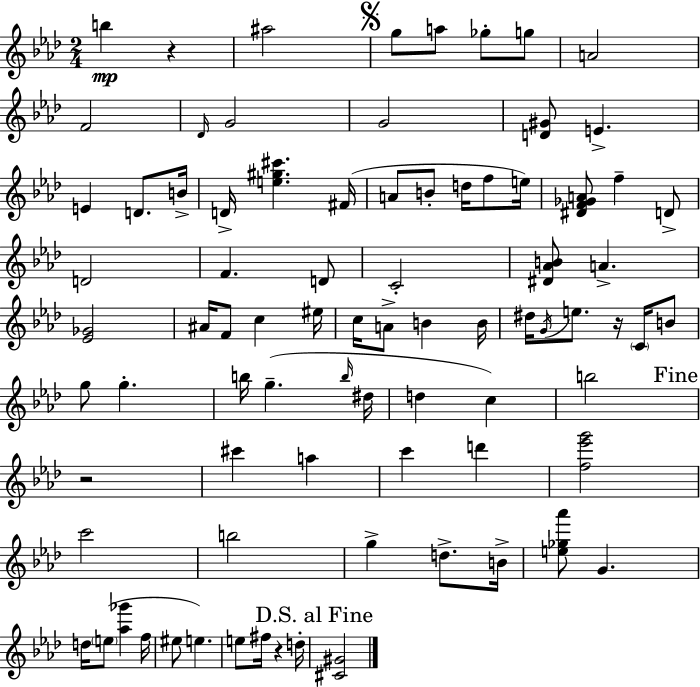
{
  \clef treble
  \numericTimeSignature
  \time 2/4
  \key f \minor
  b''4\mp r4 | ais''2 | \mark \markup { \musicglyph "scripts.segno" } g''8 a''8 ges''8-. g''8 | a'2 | \break f'2 | \grace { des'16 } g'2 | g'2 | <d' gis'>8 e'4.-> | \break e'4 d'8. b'16-> | d'16-> <e'' gis'' cis'''>4. fis'16( | a'8 b'8-. d''16 f''8 e''16) | <dis' f' ges' a'>8 f''4-- d'8-> | \break d'2 | f'4. d'8 | c'2-. | <dis' aes' b'>8 a'4.-> | \break <ees' ges'>2 | ais'16 f'8 c''4 eis''16 | c''16 a'8-> b'4 b'16 | dis''16 \acciaccatura { g'16 } e''8. r16 \parenthesize c'16 b'8 | \break g''8 g''4.-. | b''16 g''4.--( \grace { b''16 } dis''16 | d''4 c''4) | b''2 | \break \once \override Score.RehearsalMark.break-visibility = #begin-of-line-invisible \once \override Score.RehearsalMark.self-alignment-X = #RIGHT \mark "Fine" r2 | cis'''4 a''4 | c'''4 d'''4 | <f'' ees''' g'''>2 | \break c'''2 | b''2 | g''4-> d''8.-> b'16-> | <e'' ges'' aes'''>8 g'4. | \break d''16 \parenthesize e''8( <aes'' ges'''>4 f''16 | eis''8 e''4.) | e''8 fis''16 r4 d''16-. | <cis' gis'>2 | \break \once \override Score.RehearsalMark.break-visibility = #begin-of-line-invisible \once \override Score.RehearsalMark.self-alignment-X = #RIGHT \mark "D.S. al Fine" \bar "|."
}